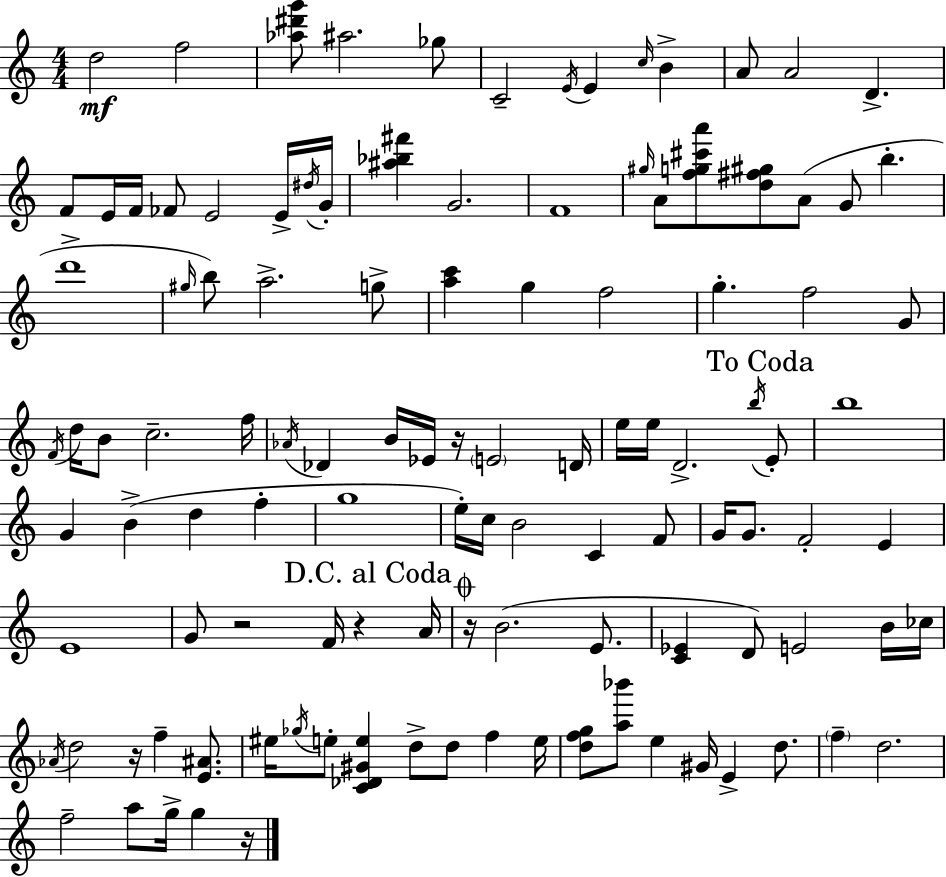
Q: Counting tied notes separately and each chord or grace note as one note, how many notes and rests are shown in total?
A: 114